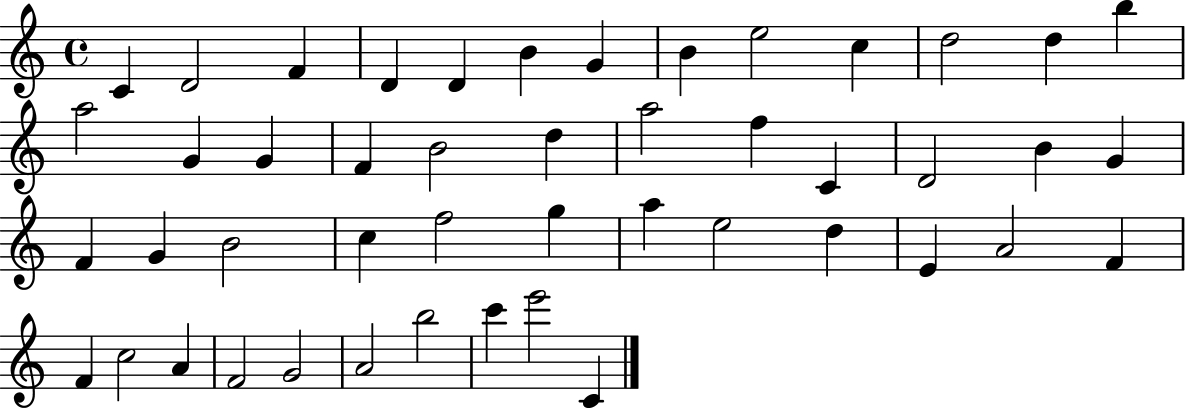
C4/q D4/h F4/q D4/q D4/q B4/q G4/q B4/q E5/h C5/q D5/h D5/q B5/q A5/h G4/q G4/q F4/q B4/h D5/q A5/h F5/q C4/q D4/h B4/q G4/q F4/q G4/q B4/h C5/q F5/h G5/q A5/q E5/h D5/q E4/q A4/h F4/q F4/q C5/h A4/q F4/h G4/h A4/h B5/h C6/q E6/h C4/q